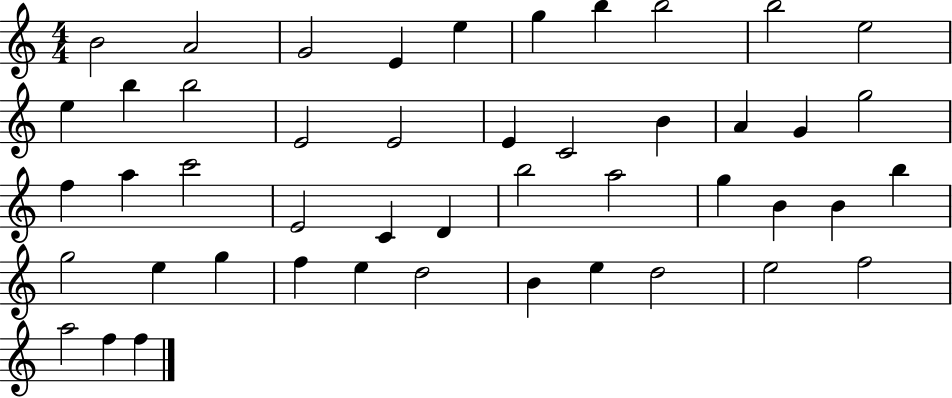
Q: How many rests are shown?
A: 0